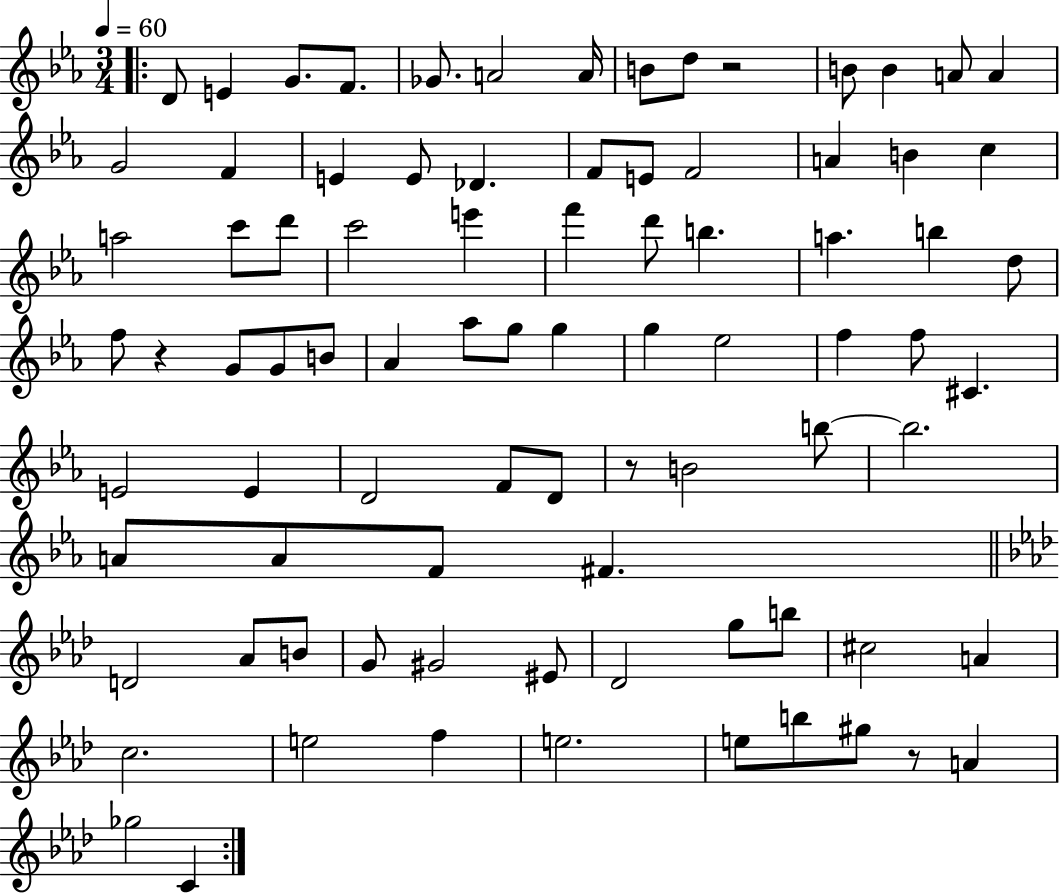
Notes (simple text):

D4/e E4/q G4/e. F4/e. Gb4/e. A4/h A4/s B4/e D5/e R/h B4/e B4/q A4/e A4/q G4/h F4/q E4/q E4/e Db4/q. F4/e E4/e F4/h A4/q B4/q C5/q A5/h C6/e D6/e C6/h E6/q F6/q D6/e B5/q. A5/q. B5/q D5/e F5/e R/q G4/e G4/e B4/e Ab4/q Ab5/e G5/e G5/q G5/q Eb5/h F5/q F5/e C#4/q. E4/h E4/q D4/h F4/e D4/e R/e B4/h B5/e B5/h. A4/e A4/e F4/e F#4/q. D4/h Ab4/e B4/e G4/e G#4/h E#4/e Db4/h G5/e B5/e C#5/h A4/q C5/h. E5/h F5/q E5/h. E5/e B5/e G#5/e R/e A4/q Gb5/h C4/q